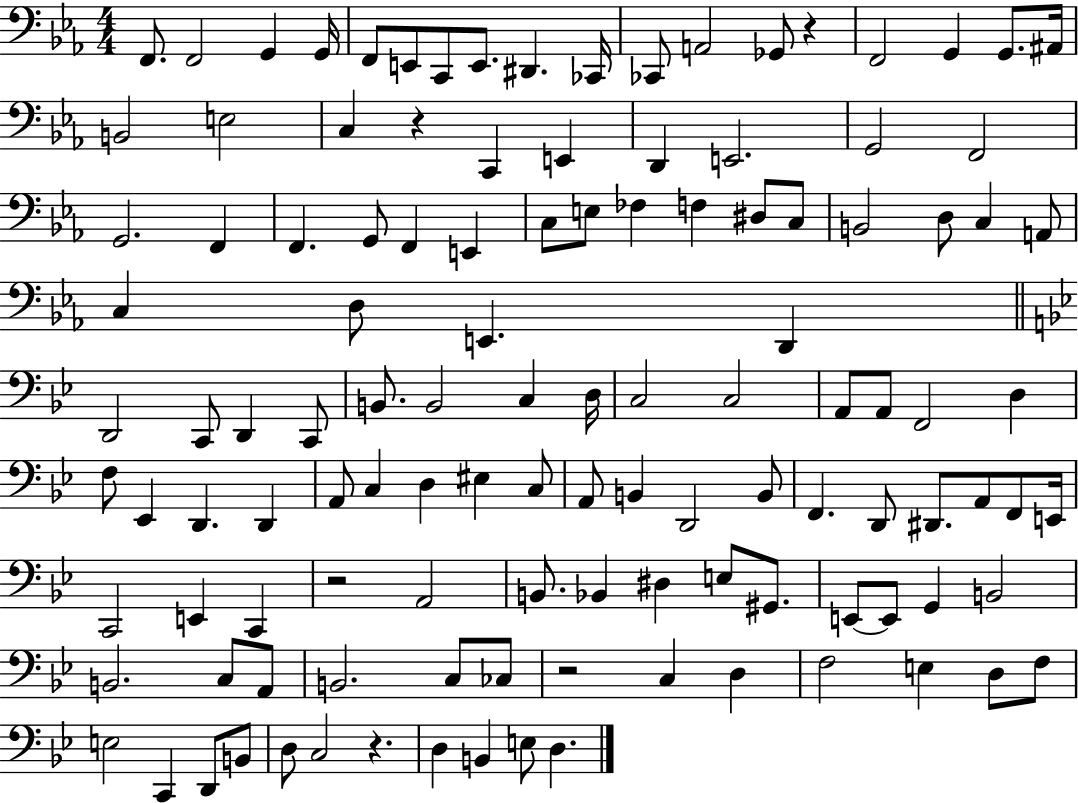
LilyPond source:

{
  \clef bass
  \numericTimeSignature
  \time 4/4
  \key ees \major
  f,8. f,2 g,4 g,16 | f,8 e,8 c,8 e,8. dis,4. ces,16 | ces,8 a,2 ges,8 r4 | f,2 g,4 g,8. ais,16 | \break b,2 e2 | c4 r4 c,4 e,4 | d,4 e,2. | g,2 f,2 | \break g,2. f,4 | f,4. g,8 f,4 e,4 | c8 e8 fes4 f4 dis8 c8 | b,2 d8 c4 a,8 | \break c4 d8 e,4. d,4 | \bar "||" \break \key bes \major d,2 c,8 d,4 c,8 | b,8. b,2 c4 d16 | c2 c2 | a,8 a,8 f,2 d4 | \break f8 ees,4 d,4. d,4 | a,8 c4 d4 eis4 c8 | a,8 b,4 d,2 b,8 | f,4. d,8 dis,8. a,8 f,8 e,16 | \break c,2 e,4 c,4 | r2 a,2 | b,8. bes,4 dis4 e8 gis,8. | e,8~ e,8 g,4 b,2 | \break b,2. c8 a,8 | b,2. c8 ces8 | r2 c4 d4 | f2 e4 d8 f8 | \break e2 c,4 d,8 b,8 | d8 c2 r4. | d4 b,4 e8 d4. | \bar "|."
}